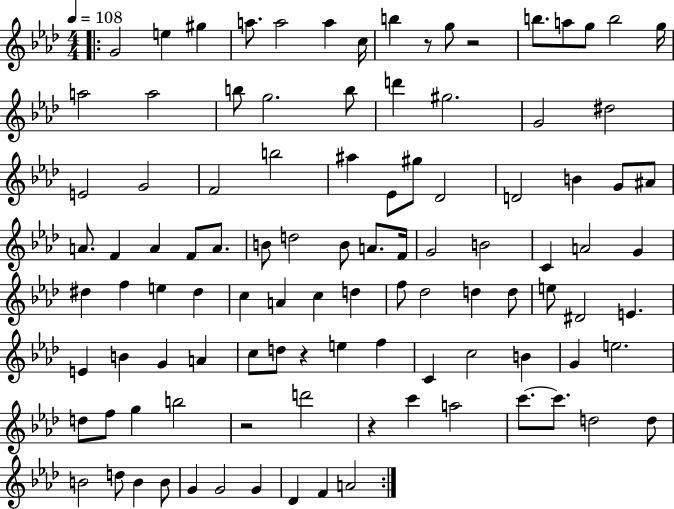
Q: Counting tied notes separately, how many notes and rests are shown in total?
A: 104